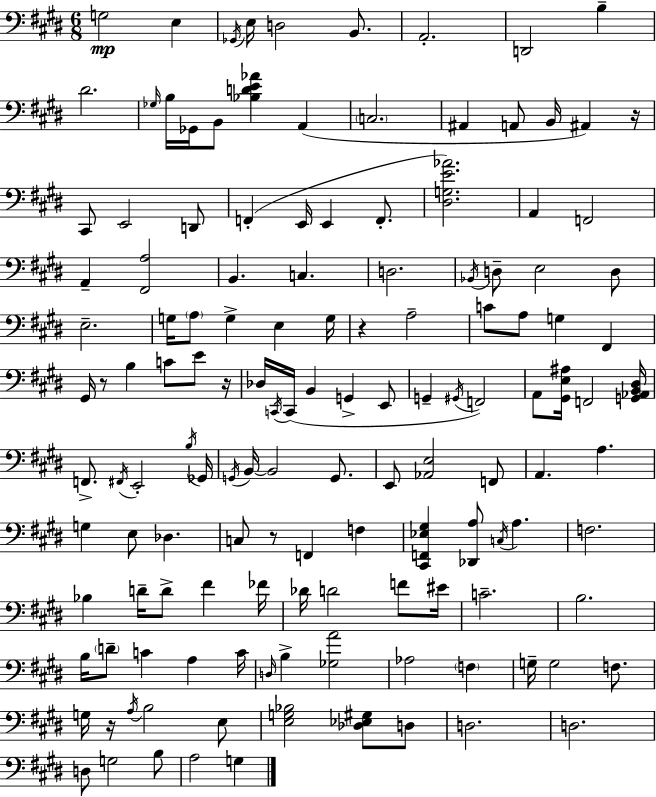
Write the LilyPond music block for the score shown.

{
  \clef bass
  \numericTimeSignature
  \time 6/8
  \key e \major
  g2\mp e4 | \acciaccatura { ges,16 } e16 d2 b,8. | a,2.-. | d,2 b4-- | \break dis'2. | \grace { ges16 } b16 ges,16 b,8 <bes d' e' aes'>4 a,4( | \parenthesize c2. | ais,4 a,8 b,16 ais,4) r16 | \break cis,8 e,2 d,8 | f,4-.( e,16 e,4 f,8.-. | <dis g e' aes'>2.) | a,4 f,2 | \break a,4-- <fis, a>2 | b,4. c4. | d2. | \acciaccatura { bes,16 } d8-- e2 d8 | \break e2.-- | g16 \parenthesize a8 g4-> e4 g16 | r4 a2-- | c'8 a8 g4 fis,4 | \break gis,16 r8 b4 c'8 e'8 r16 | des16 \acciaccatura { c,16 } c,16( b,4 g,4-> e,8 | g,4-- \acciaccatura { gis,16 }) f,2 | a,8 <gis, e ais>16 f,2 <g, aes, b, dis>16 | \break f,8.-> \acciaccatura { fis,16 } e,2-. \acciaccatura { b16 } ges,16 | \acciaccatura { g,16 } b,16~ b,2 g,8. | e,8 <aes, e>2 f,8 | a,4. a4. | \break g4 e8 des4. | c8 r8 f,4 f4 | <cis, f, ees gis>4 <des, a>8 \acciaccatura { c16 } a4. | f2. | \break bes4 d'16-- d'8-> fis'4 fes'16 | des'16 d'2 f'8 eis'16 | c'2.-- | b2. | \break b16 \parenthesize d'8-- c'4 a4 c'16 | \grace { d16 } b4-> <ges a'>2 | aes2 \parenthesize f4 | g16-- g2 f8. | \break g16 r16 \acciaccatura { a16 } b2 e8 | <e g bes>2 <des ees gis>8 d8 | d2. | d2. | \break d8 g2 b8 | a2 g4 | \bar "|."
}